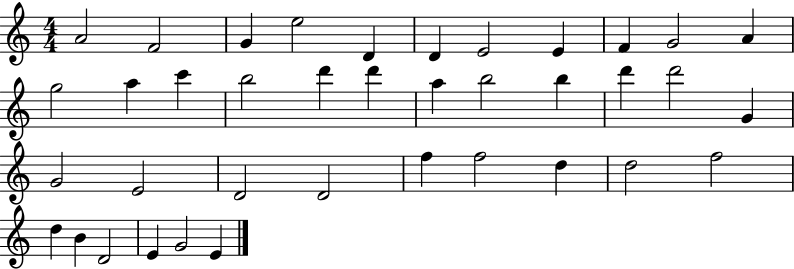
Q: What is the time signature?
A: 4/4